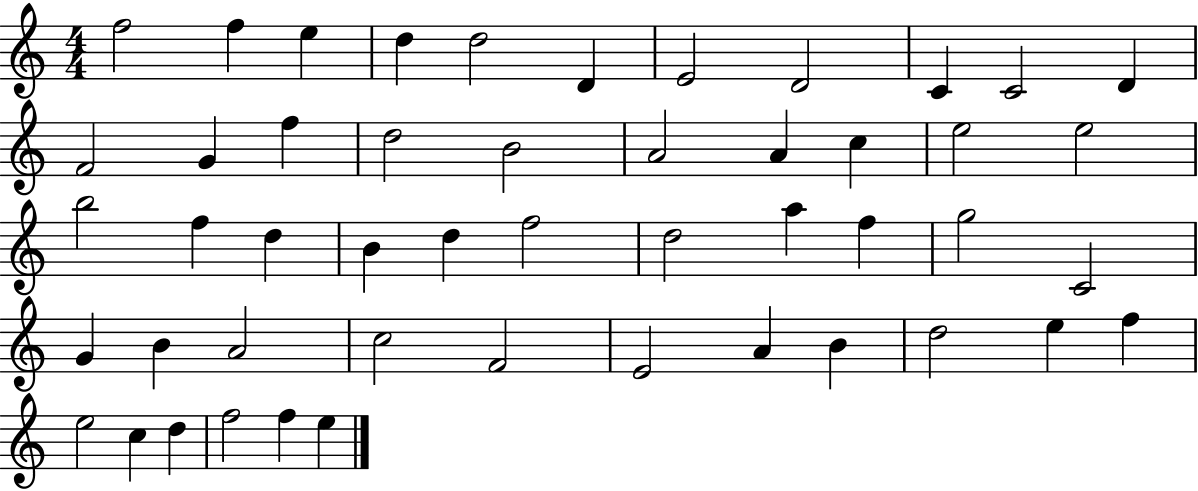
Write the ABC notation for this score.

X:1
T:
M:4/4
L:1/8
K:C
f4 f2 e2 | d2 d4 D2 | E4 D4 | C2 C4 D2 |
F4 G2 f2 | d4 B4 | A4 A2 c2 | e4 e4 |
b4 f2 d2 | B2 d2 f4 | d4 a2 f2 | g4 C4 |
G2 B2 A4 | c4 F4 | E4 A2 B2 | d4 e2 f2 |
e4 c2 d2 | f4 f2 e2 |]